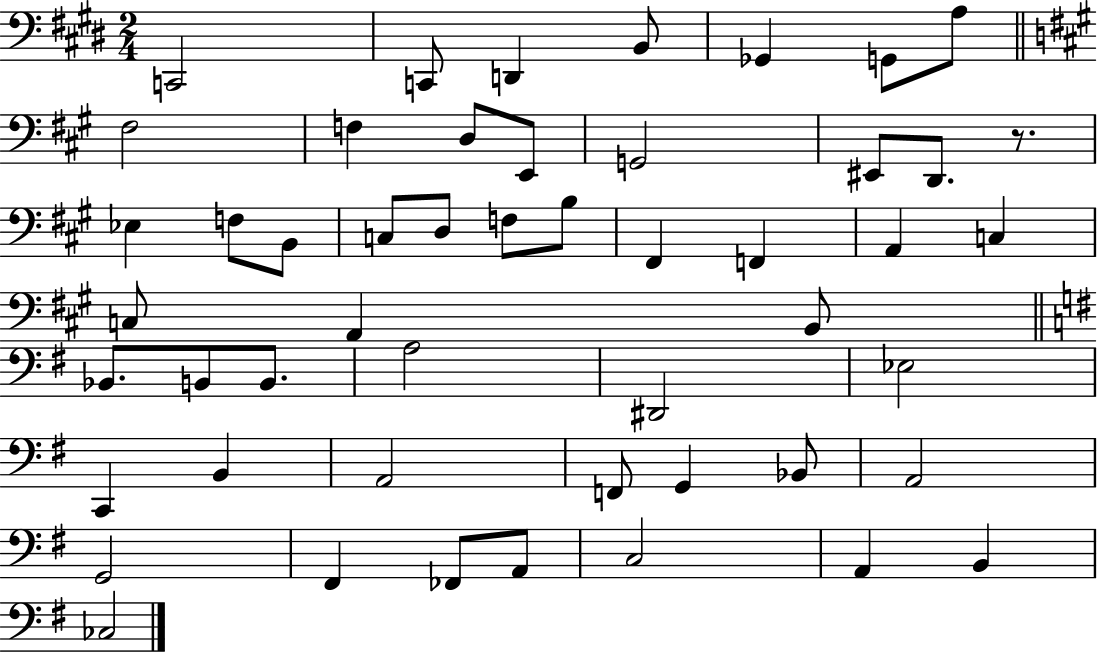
X:1
T:
M:2/4
L:1/8
K:E clef=bass
=C,,4 | =C,, =D,,2 B,, | _G,,2 =G,, A, ||
K:A clef=bass
F,4 | =F,2 D, E,, | =G,,4 | ^E,, D,,3/2 z3/2 |
_E,2 =F, B,, | =C, D, =F, B, | F,,2 =F,,2 | A,,2 =C,2 |
=C, A,,2 B,, ||
K:G clef=bass
_B,,3/2 =B,, =B,,3/2 | A,4 | ^D,,4 | _E,4 |
C,,2 B,,2 | A,,4 | =F,, G,,2 _B,, | A,,4 |
G,,4 | F,,2 _F,, A,, | C,4 | A,,2 B,,2 |
_C,4 |]